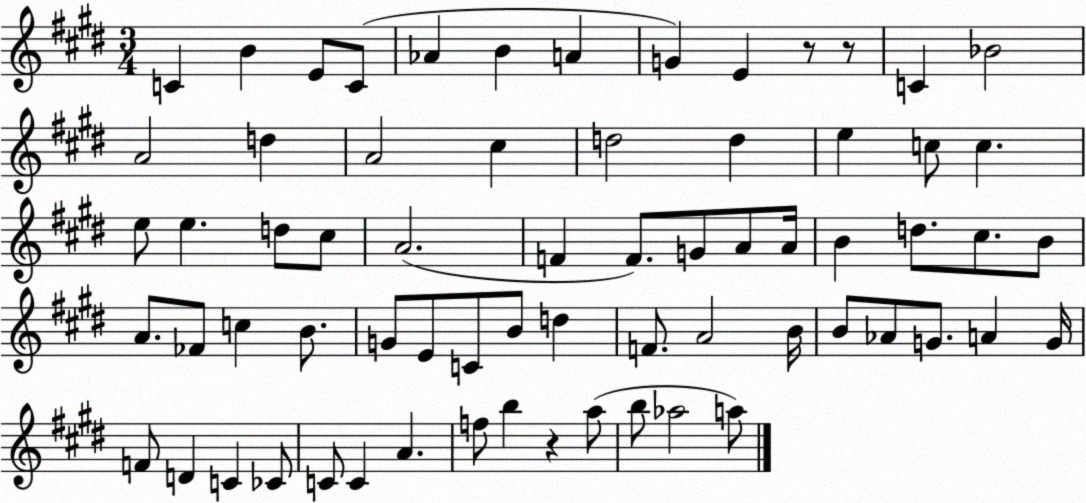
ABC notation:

X:1
T:
M:3/4
L:1/8
K:E
=C2 B2 E (=C | _A2 B2 =A2 | =G2) E2 z z | =C2 _B4 |
A4 =d2 | A4 c2 | =d4 =d2 | e2 =c =c3 |
e e3 =d c | (A6 | =F2 =F3/2) =G A A/2 | B2 =d3/2 c3/2 B |
A3/2 _F =c2 B3/2 | =G E =C B =d2 | =F3/2 A4 B/2 | B _A =G3/2 =A2 =G/2 |
=F =D2 =C2 _C | =C =C2 A3 | =f b2 z2 (a | b _a4 =a) |]